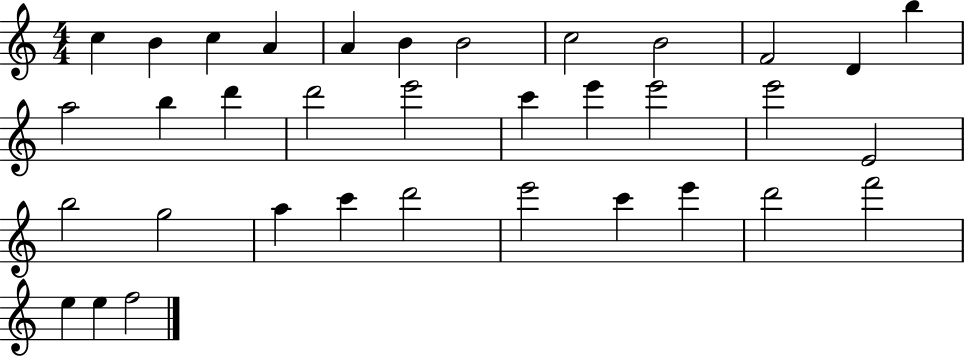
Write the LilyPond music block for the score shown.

{
  \clef treble
  \numericTimeSignature
  \time 4/4
  \key c \major
  c''4 b'4 c''4 a'4 | a'4 b'4 b'2 | c''2 b'2 | f'2 d'4 b''4 | \break a''2 b''4 d'''4 | d'''2 e'''2 | c'''4 e'''4 e'''2 | e'''2 e'2 | \break b''2 g''2 | a''4 c'''4 d'''2 | e'''2 c'''4 e'''4 | d'''2 f'''2 | \break e''4 e''4 f''2 | \bar "|."
}